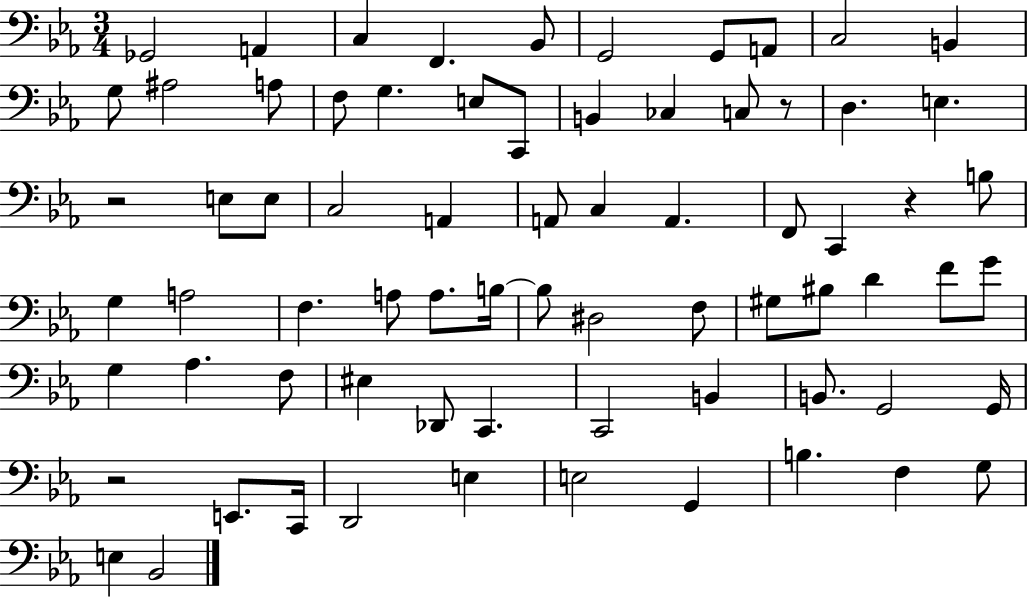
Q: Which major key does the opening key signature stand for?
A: Eb major